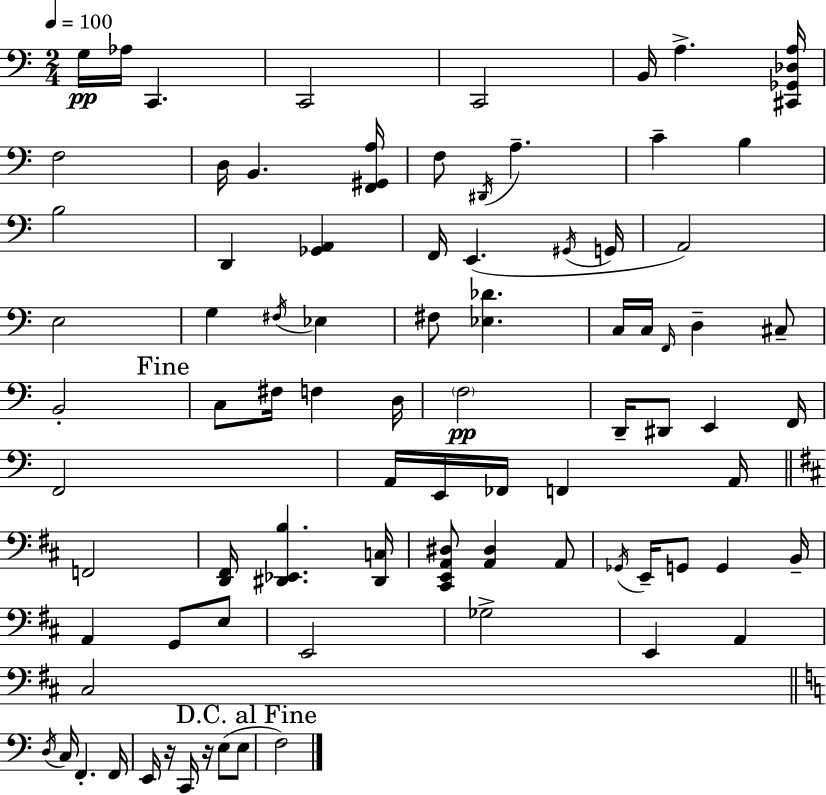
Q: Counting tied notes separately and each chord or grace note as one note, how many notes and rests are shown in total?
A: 83